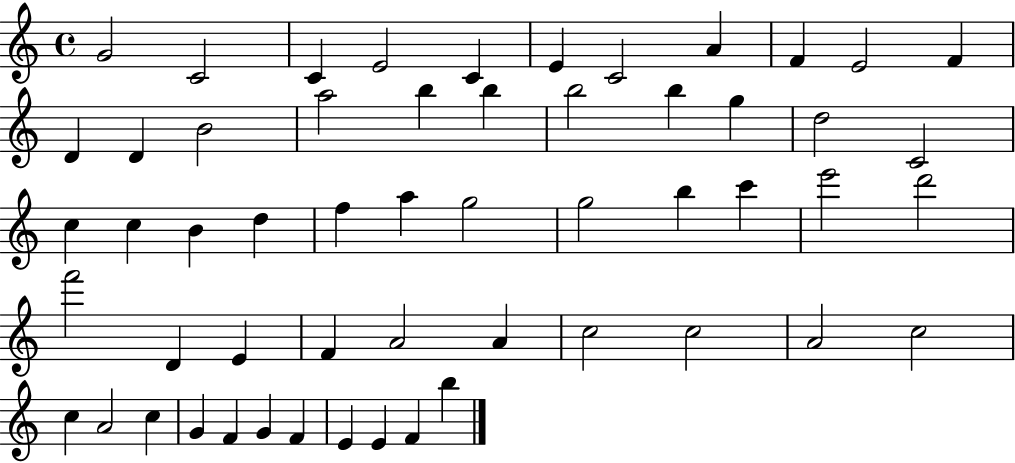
{
  \clef treble
  \time 4/4
  \defaultTimeSignature
  \key c \major
  g'2 c'2 | c'4 e'2 c'4 | e'4 c'2 a'4 | f'4 e'2 f'4 | \break d'4 d'4 b'2 | a''2 b''4 b''4 | b''2 b''4 g''4 | d''2 c'2 | \break c''4 c''4 b'4 d''4 | f''4 a''4 g''2 | g''2 b''4 c'''4 | e'''2 d'''2 | \break f'''2 d'4 e'4 | f'4 a'2 a'4 | c''2 c''2 | a'2 c''2 | \break c''4 a'2 c''4 | g'4 f'4 g'4 f'4 | e'4 e'4 f'4 b''4 | \bar "|."
}